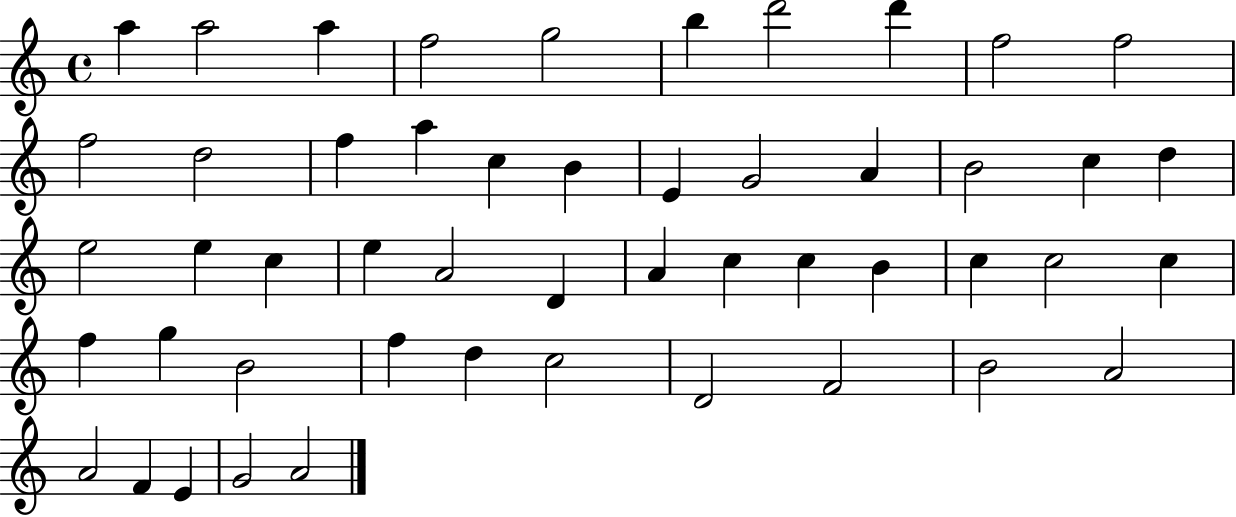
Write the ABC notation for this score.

X:1
T:
M:C
L:1/8
K:C
a2 a4 a2 | f4 g4 | b2 d'4 d'2 | f4 f4 |
f4 d4 | f2 a2 c2 B2 | E2 G4 A2 | B4 c2 d2 |
e4 e2 c2 | e2 A4 D2 | A2 c2 c2 B2 | c2 c4 c2 |
f2 g2 B4 | f2 d2 c4 | D4 F4 | B4 A4 |
A4 F2 E2 | G4 A4 |]